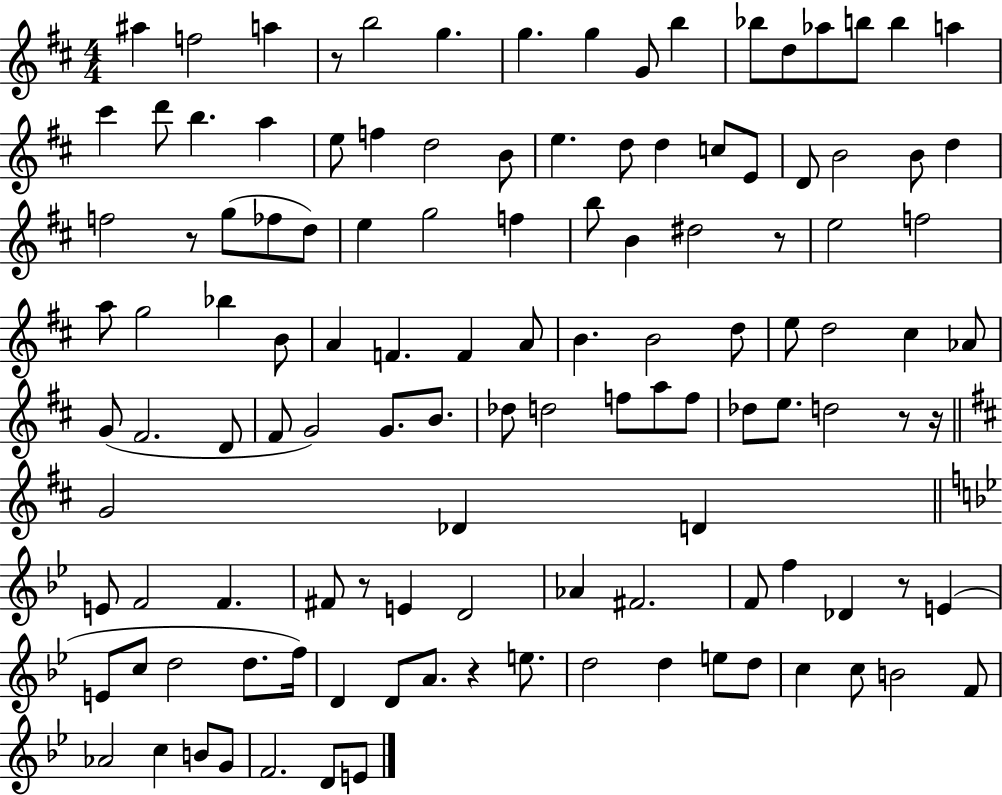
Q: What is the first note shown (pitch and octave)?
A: A#5